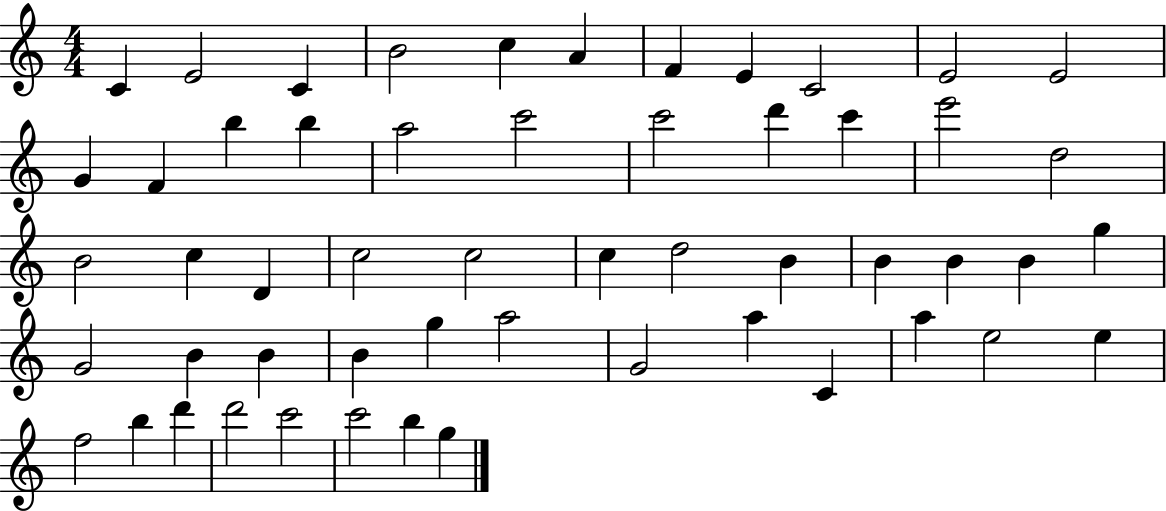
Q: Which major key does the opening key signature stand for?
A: C major